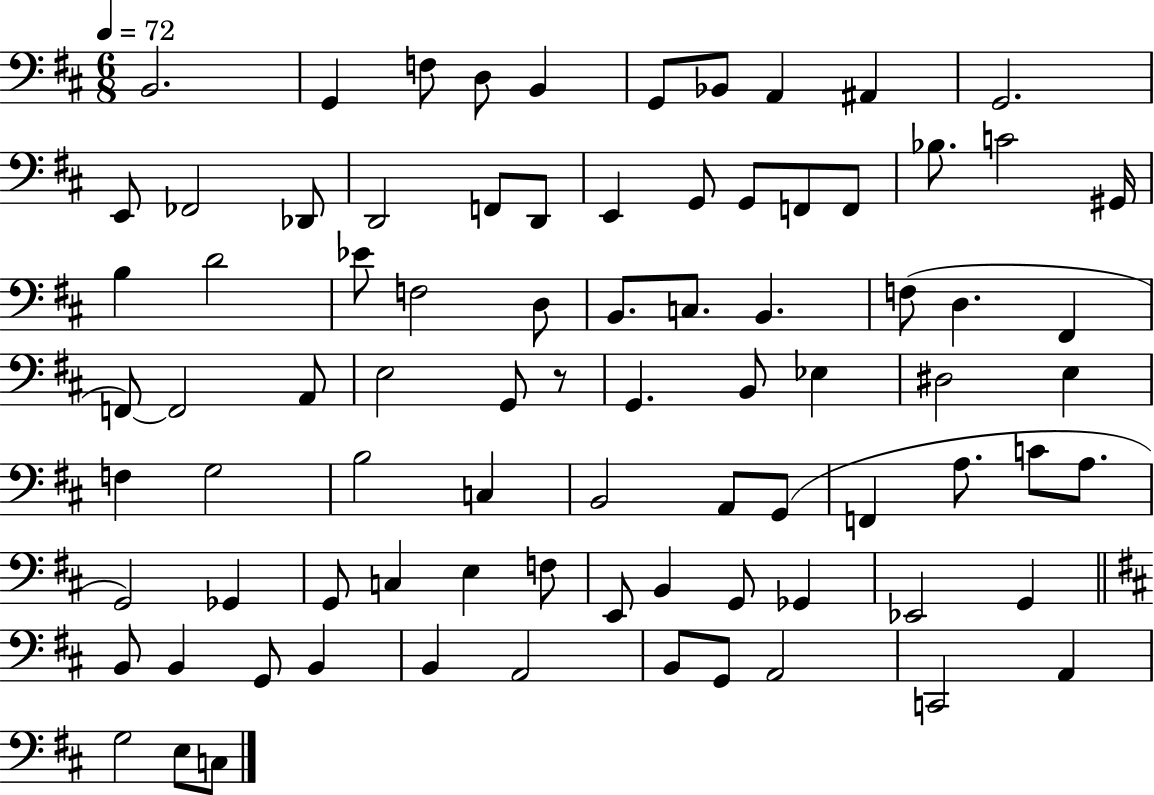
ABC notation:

X:1
T:
M:6/8
L:1/8
Q:1/4=72
K:D clef=bass
B,,6 | G,,2 =F, D, B,,2 | G,, _B,, A,,2 ^A,,2 | G,,6 |
E,, _F,,4 _D,, | D,,4 =F,, D,, | E,,2 G,, G,, =F,, =F,, | _B,3/2 =C4 ^G,,/2 |
B,2 D4 | _E =F,4 D, | B,,3/2 =C,3/2 B,,3 | (=F, D,3 ^F,,2 |
=F,,-) =F,,4 A,, | E,4 G,, z | G,,3 B,, _E,2 | ^D,4 E,2 |
=F,2 G,4 | B,4 =C,2 | B,,4 A,, (G,, | =F,,2 A,3/2 =C A,3/2 |
G,,4) _G,,2 | G,, =C,2 E,2 =F, | E,, B,,2 G,, _G,,2 | _E,,4 G,,2 ||
K:D clef=bass
B,, B,,2 G,, B,,2 | B,,2 A,,4 | B,, G,, A,,4 | =C,,4 A,,2 |
G,4 E, =C, |]